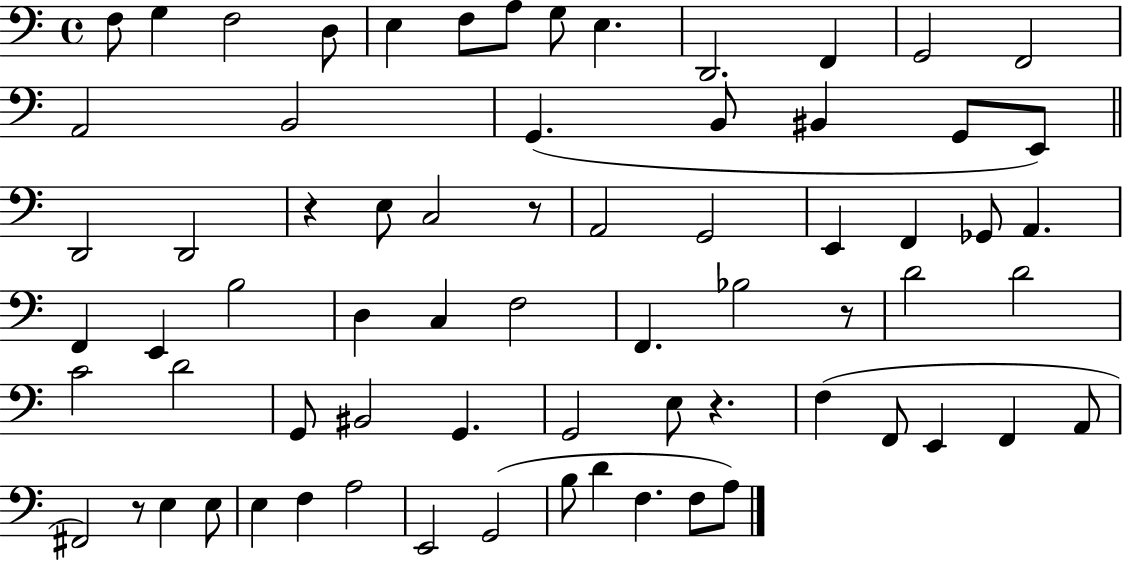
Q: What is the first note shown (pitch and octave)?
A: F3